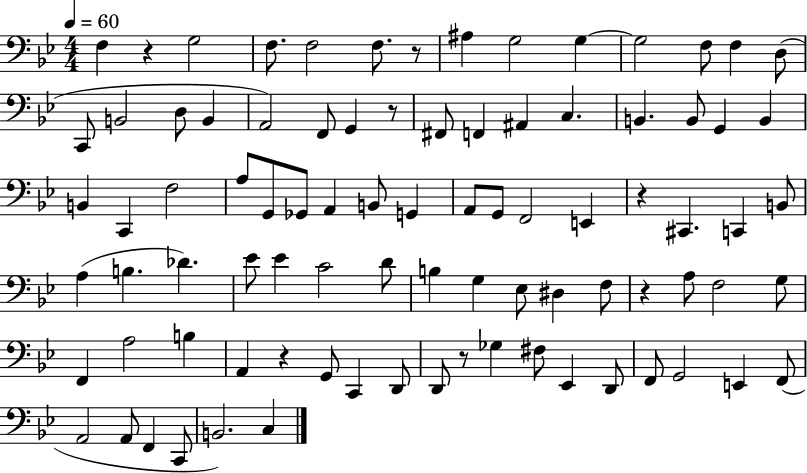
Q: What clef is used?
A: bass